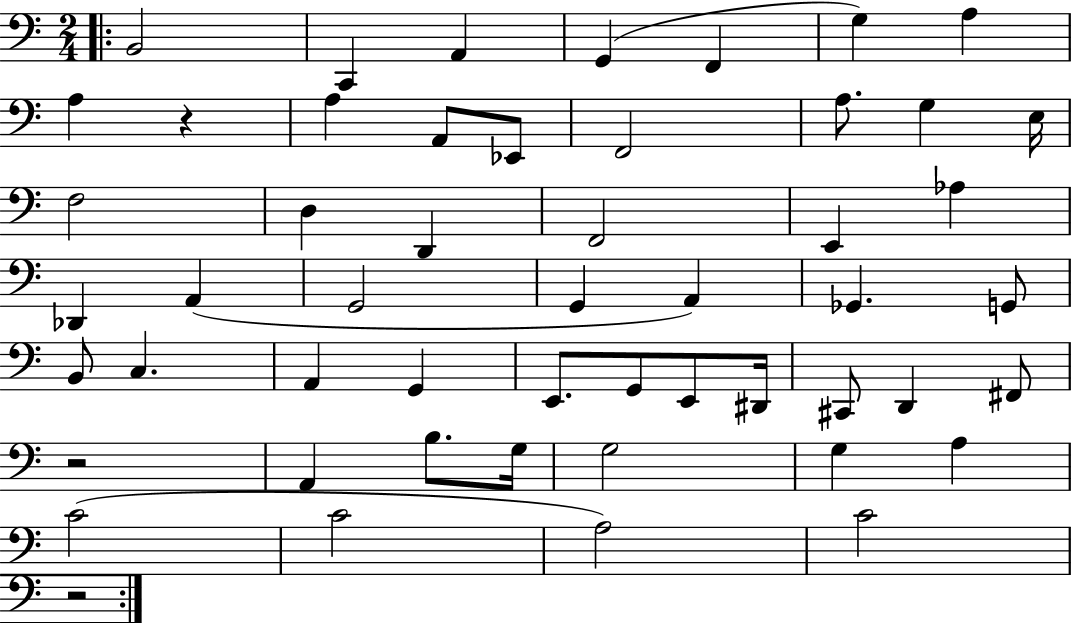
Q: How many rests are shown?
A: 3